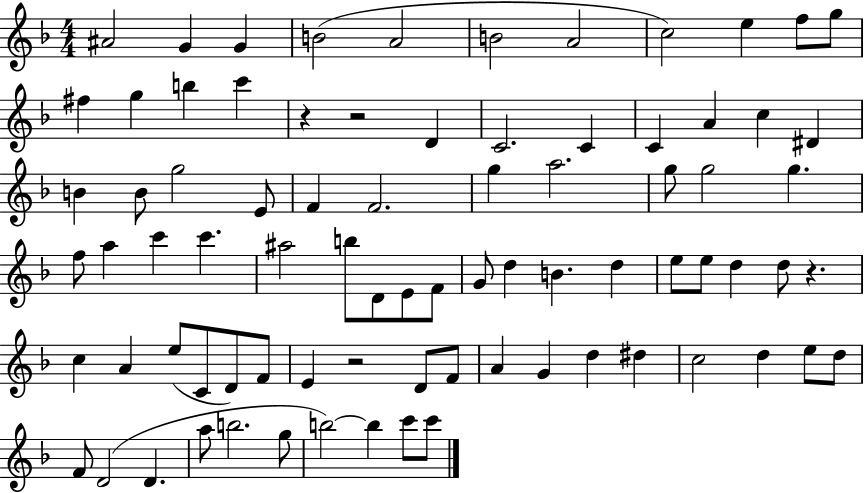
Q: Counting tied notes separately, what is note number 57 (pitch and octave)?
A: E4